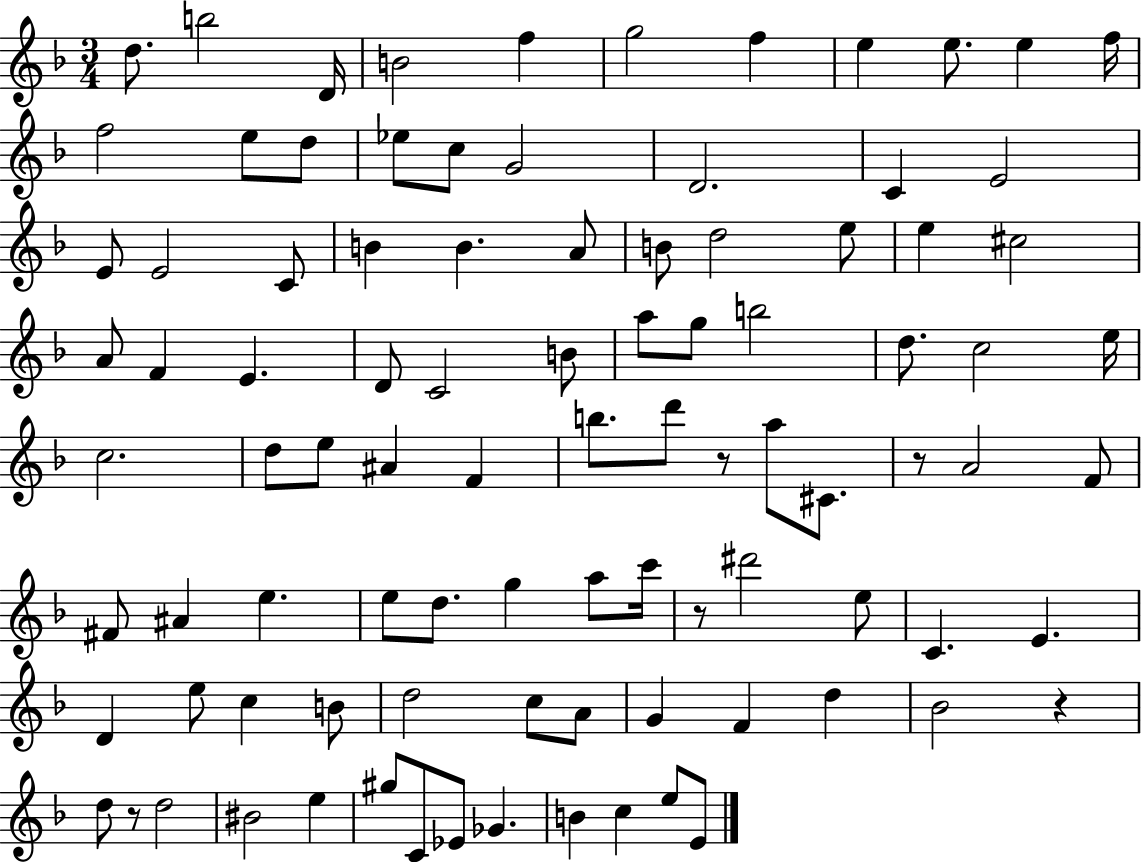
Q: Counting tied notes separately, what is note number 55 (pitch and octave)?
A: F#4